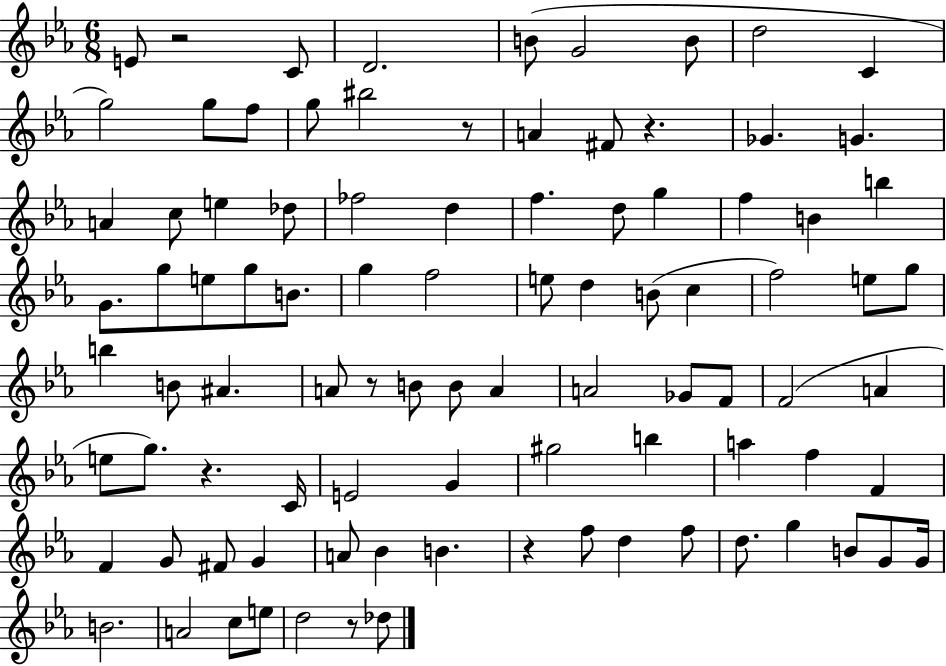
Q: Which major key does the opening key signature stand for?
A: Eb major